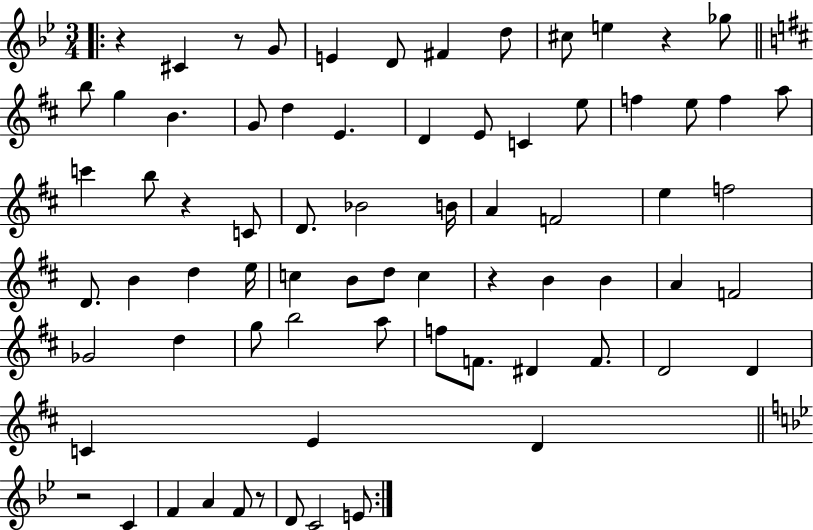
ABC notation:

X:1
T:
M:3/4
L:1/8
K:Bb
|: z2 ^C2 z G | =E2 D ^F2 d | ^c =e2 z2 _g ||
K:D
b g2 B3 | G d2 E3 | D2 E =C2 e | =f2 e =f2 a |
=c'2 b z2 =C | D3/2 _B4 =B/2 | A2 =F4 | e2 =f4 |
D3/2 B2 d2 e/2 | =c2 B d =c2 | z2 B2 B2 | A2 =F4 |
_G4 d2 | g b4 a | =f =F3/2 ^D2 =F3/2 | D4 D2 |
=C2 E2 D2 ||
K:Gm
z4 C2 | F2 A2 F z | D C4 =E :|